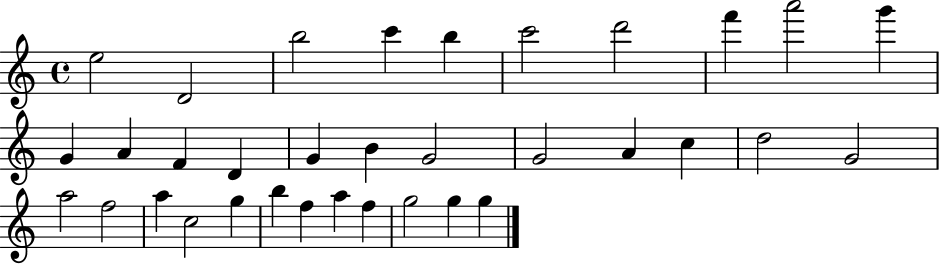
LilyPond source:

{
  \clef treble
  \time 4/4
  \defaultTimeSignature
  \key c \major
  e''2 d'2 | b''2 c'''4 b''4 | c'''2 d'''2 | f'''4 a'''2 g'''4 | \break g'4 a'4 f'4 d'4 | g'4 b'4 g'2 | g'2 a'4 c''4 | d''2 g'2 | \break a''2 f''2 | a''4 c''2 g''4 | b''4 f''4 a''4 f''4 | g''2 g''4 g''4 | \break \bar "|."
}